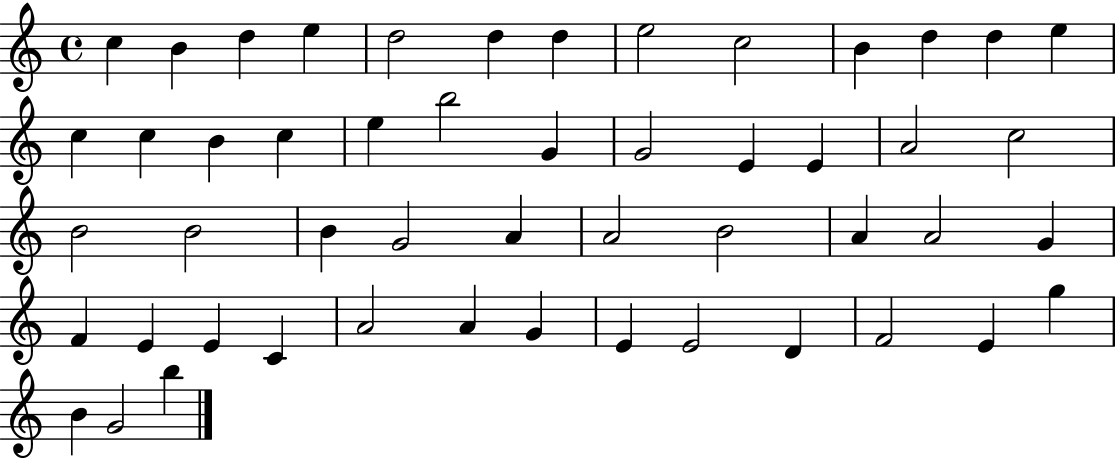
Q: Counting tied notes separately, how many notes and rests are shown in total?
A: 51